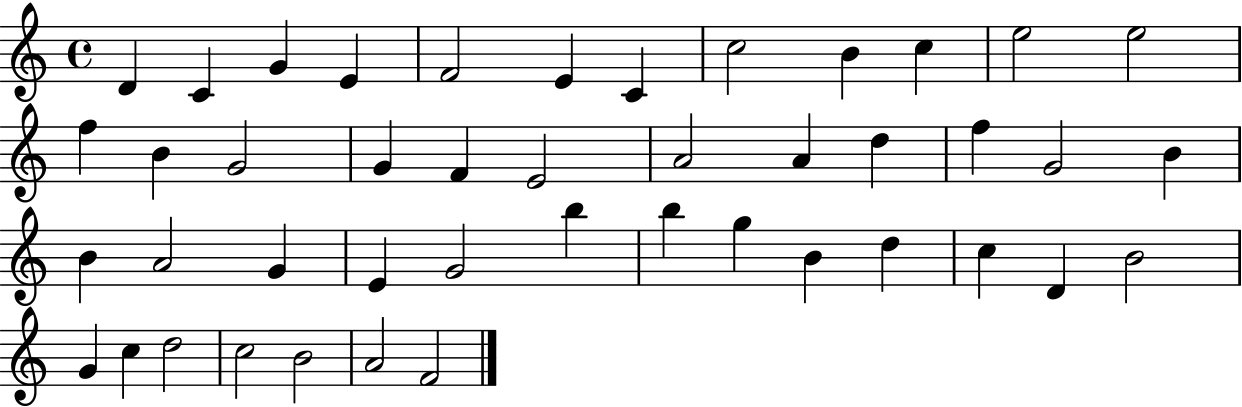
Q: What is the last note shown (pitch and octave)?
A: F4